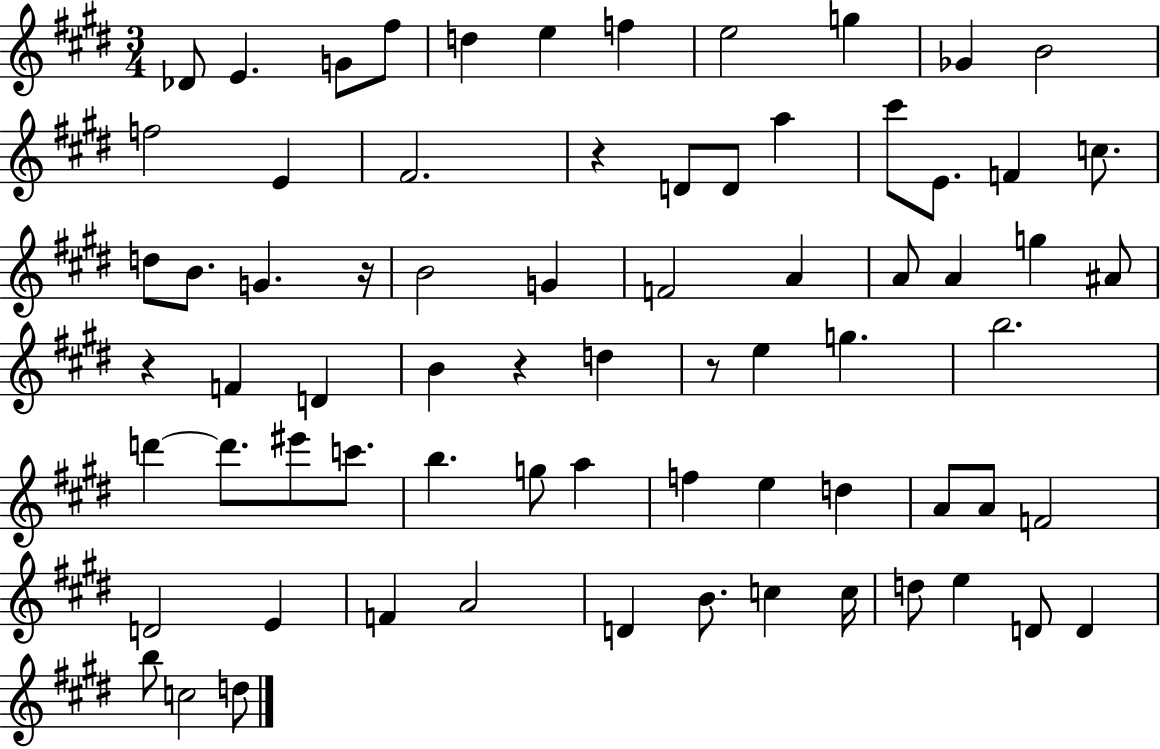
Db4/e E4/q. G4/e F#5/e D5/q E5/q F5/q E5/h G5/q Gb4/q B4/h F5/h E4/q F#4/h. R/q D4/e D4/e A5/q C#6/e E4/e. F4/q C5/e. D5/e B4/e. G4/q. R/s B4/h G4/q F4/h A4/q A4/e A4/q G5/q A#4/e R/q F4/q D4/q B4/q R/q D5/q R/e E5/q G5/q. B5/h. D6/q D6/e. E#6/e C6/e. B5/q. G5/e A5/q F5/q E5/q D5/q A4/e A4/e F4/h D4/h E4/q F4/q A4/h D4/q B4/e. C5/q C5/s D5/e E5/q D4/e D4/q B5/e C5/h D5/e